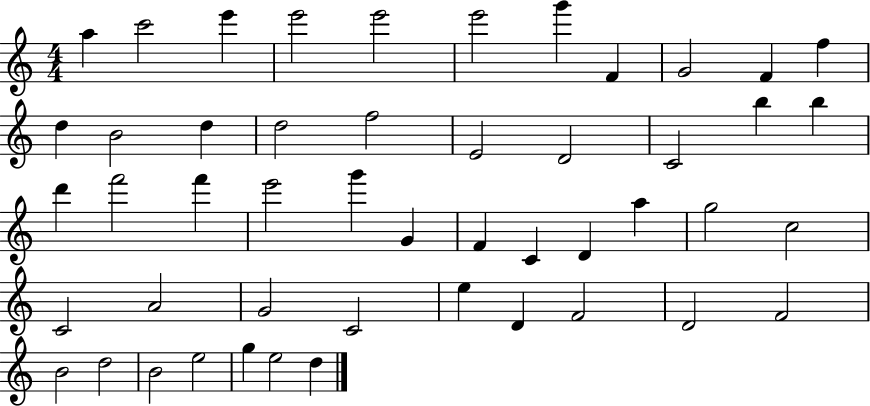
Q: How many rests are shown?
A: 0